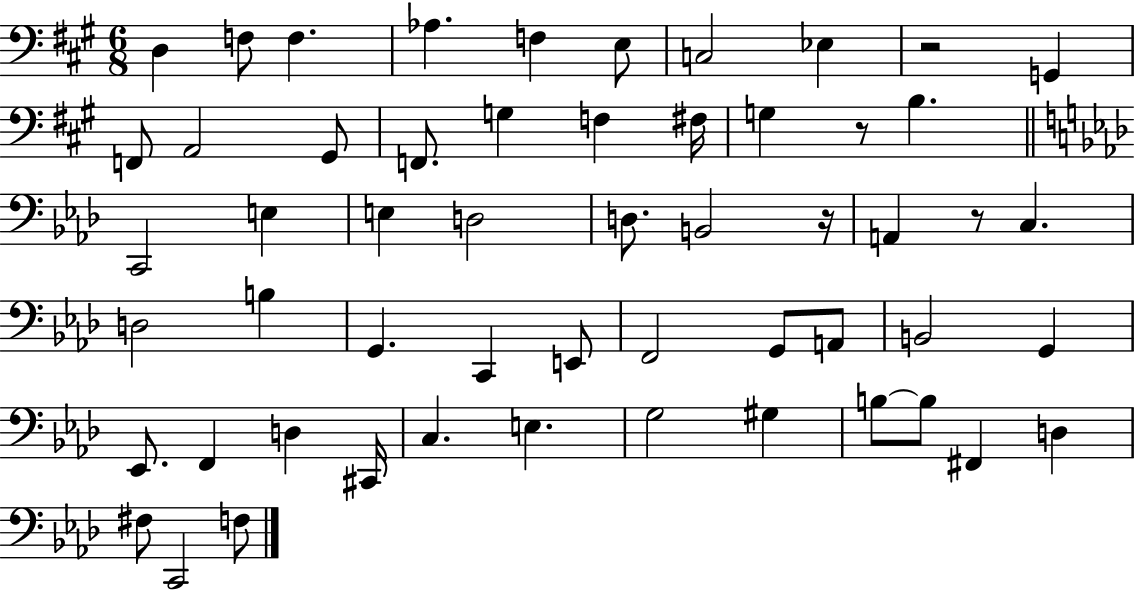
X:1
T:
M:6/8
L:1/8
K:A clef=bass
D,2 =F, =F,3 | _A,3 =F,2 E, | =C,4 _E,2 | z4 =G,,2 |
=F,, A,,4 G,, | =F,,3/2 =G,2 =F,2 ^F,/2 | =G,2 z B,3 ||
K:Ab clef=bass
C,,4 =E,2 | =E,2 =D,4 | =D,3/2 =B,,4 z/2 | =A,,2 z C,3 |
=D,4 =B,2 | G,,3 C,,2 =E,, | F,,4 G,, =A,, | =B,,4 G,,2 |
E,,3/2 F,,2 =D,2 ^C,,/2 | C,3 =E,3 | G,4 ^G,2 | =B,- =B, ^F,,2 =D,2 |
^F, C,,4 =F, |]